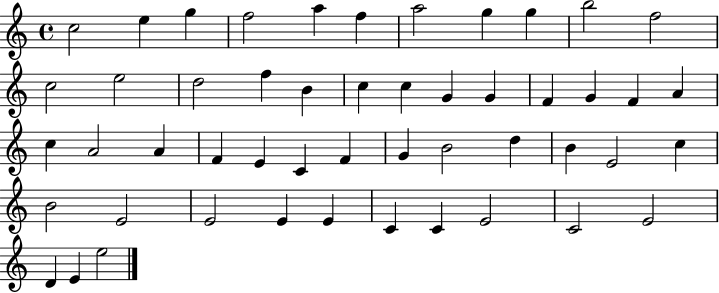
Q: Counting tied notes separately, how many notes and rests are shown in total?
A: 50